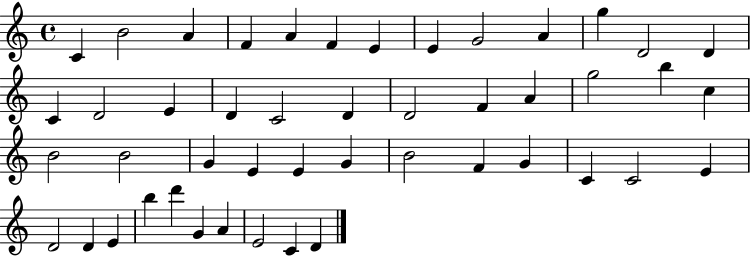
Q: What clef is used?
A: treble